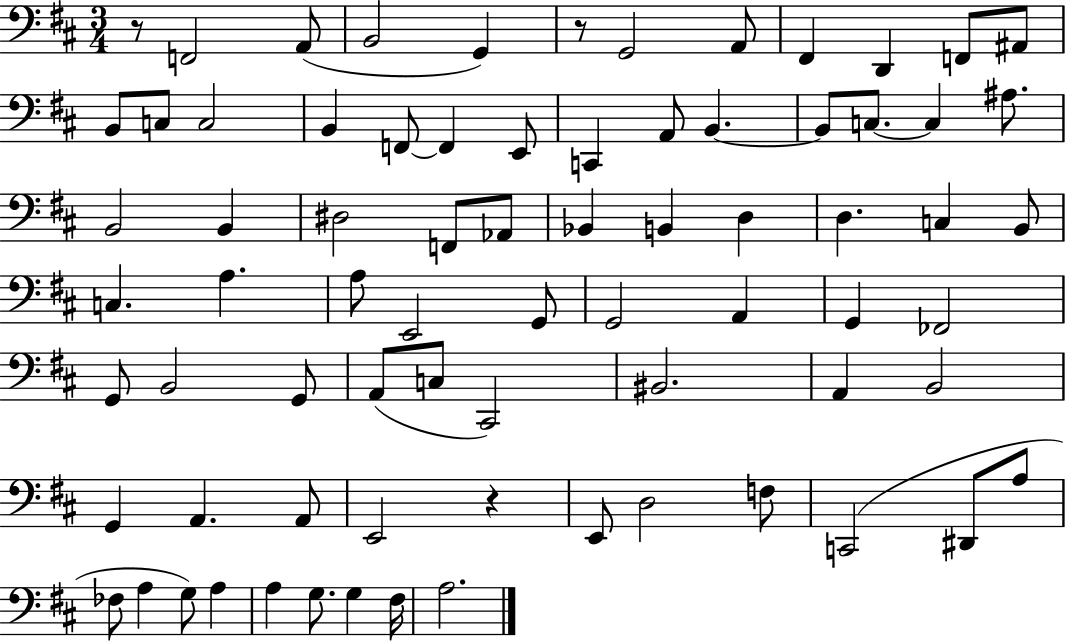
{
  \clef bass
  \numericTimeSignature
  \time 3/4
  \key d \major
  r8 f,2 a,8( | b,2 g,4) | r8 g,2 a,8 | fis,4 d,4 f,8 ais,8 | \break b,8 c8 c2 | b,4 f,8~ f,4 e,8 | c,4 a,8 b,4.~ | b,8 c8.~ c4 ais8. | \break b,2 b,4 | dis2 f,8 aes,8 | bes,4 b,4 d4 | d4. c4 b,8 | \break c4. a4. | a8 e,2 g,8 | g,2 a,4 | g,4 fes,2 | \break g,8 b,2 g,8 | a,8( c8 cis,2) | bis,2. | a,4 b,2 | \break g,4 a,4. a,8 | e,2 r4 | e,8 d2 f8 | c,2( dis,8 a8 | \break fes8 a4 g8) a4 | a4 g8. g4 fis16 | a2. | \bar "|."
}